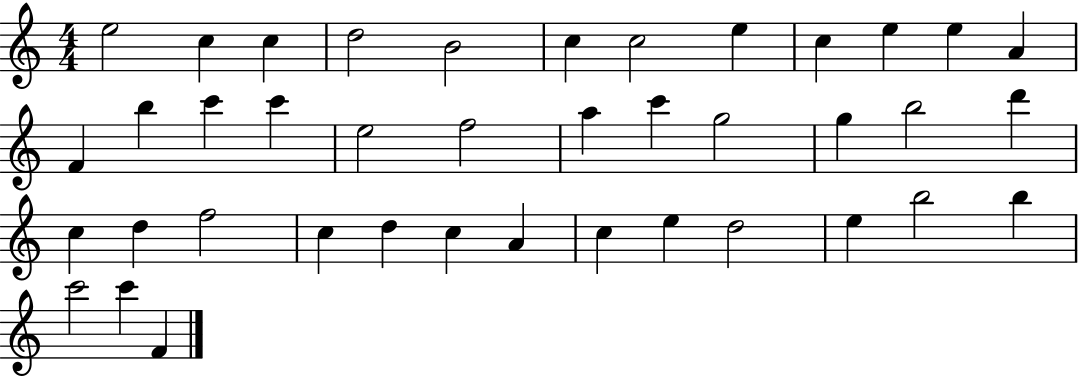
{
  \clef treble
  \numericTimeSignature
  \time 4/4
  \key c \major
  e''2 c''4 c''4 | d''2 b'2 | c''4 c''2 e''4 | c''4 e''4 e''4 a'4 | \break f'4 b''4 c'''4 c'''4 | e''2 f''2 | a''4 c'''4 g''2 | g''4 b''2 d'''4 | \break c''4 d''4 f''2 | c''4 d''4 c''4 a'4 | c''4 e''4 d''2 | e''4 b''2 b''4 | \break c'''2 c'''4 f'4 | \bar "|."
}